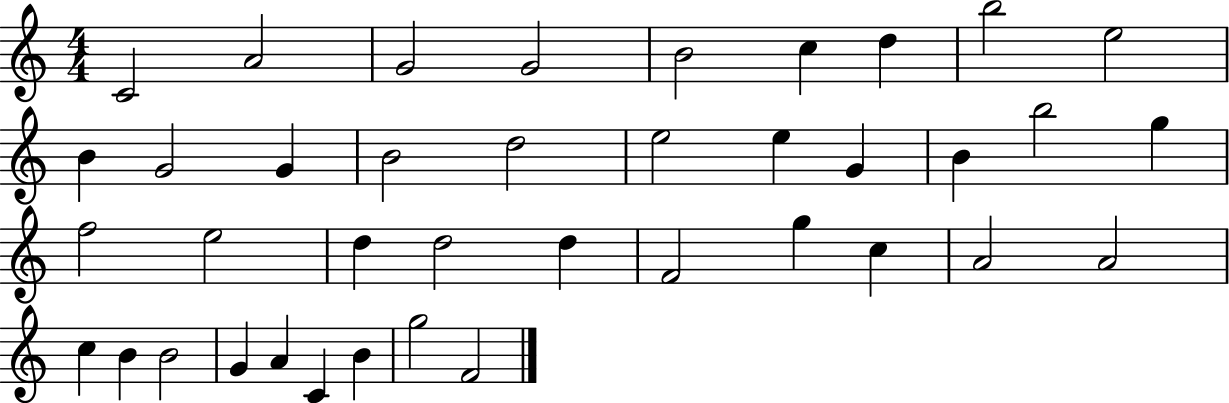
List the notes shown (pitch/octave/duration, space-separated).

C4/h A4/h G4/h G4/h B4/h C5/q D5/q B5/h E5/h B4/q G4/h G4/q B4/h D5/h E5/h E5/q G4/q B4/q B5/h G5/q F5/h E5/h D5/q D5/h D5/q F4/h G5/q C5/q A4/h A4/h C5/q B4/q B4/h G4/q A4/q C4/q B4/q G5/h F4/h